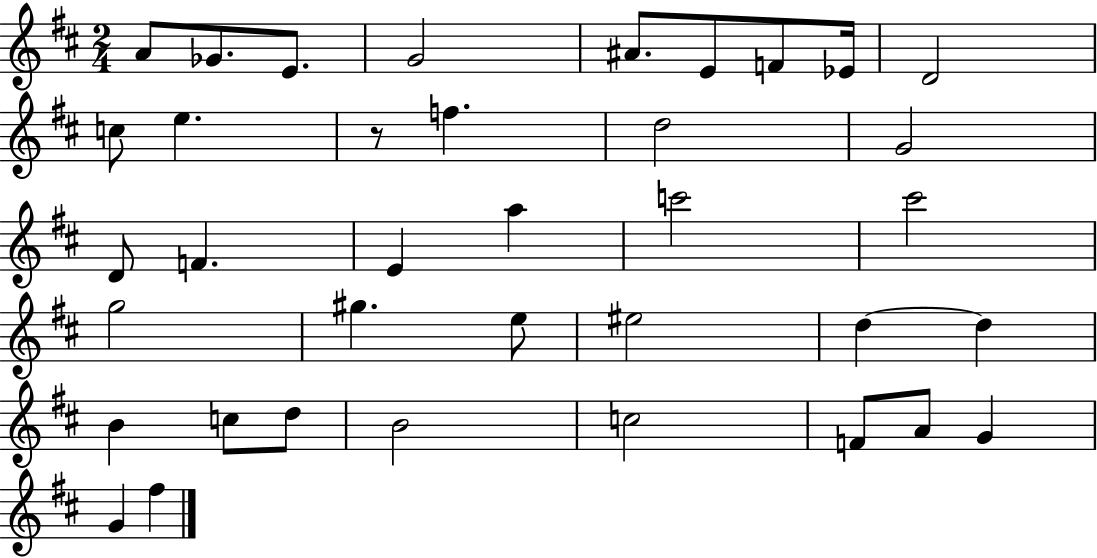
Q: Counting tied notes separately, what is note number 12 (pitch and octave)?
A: F5